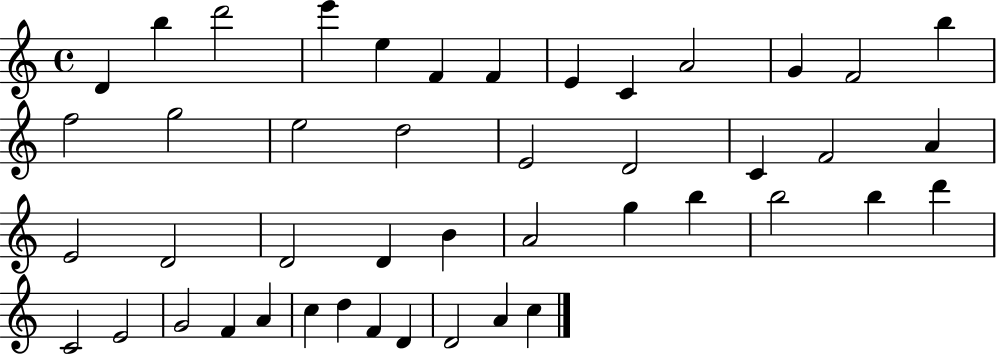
{
  \clef treble
  \time 4/4
  \defaultTimeSignature
  \key c \major
  d'4 b''4 d'''2 | e'''4 e''4 f'4 f'4 | e'4 c'4 a'2 | g'4 f'2 b''4 | \break f''2 g''2 | e''2 d''2 | e'2 d'2 | c'4 f'2 a'4 | \break e'2 d'2 | d'2 d'4 b'4 | a'2 g''4 b''4 | b''2 b''4 d'''4 | \break c'2 e'2 | g'2 f'4 a'4 | c''4 d''4 f'4 d'4 | d'2 a'4 c''4 | \break \bar "|."
}